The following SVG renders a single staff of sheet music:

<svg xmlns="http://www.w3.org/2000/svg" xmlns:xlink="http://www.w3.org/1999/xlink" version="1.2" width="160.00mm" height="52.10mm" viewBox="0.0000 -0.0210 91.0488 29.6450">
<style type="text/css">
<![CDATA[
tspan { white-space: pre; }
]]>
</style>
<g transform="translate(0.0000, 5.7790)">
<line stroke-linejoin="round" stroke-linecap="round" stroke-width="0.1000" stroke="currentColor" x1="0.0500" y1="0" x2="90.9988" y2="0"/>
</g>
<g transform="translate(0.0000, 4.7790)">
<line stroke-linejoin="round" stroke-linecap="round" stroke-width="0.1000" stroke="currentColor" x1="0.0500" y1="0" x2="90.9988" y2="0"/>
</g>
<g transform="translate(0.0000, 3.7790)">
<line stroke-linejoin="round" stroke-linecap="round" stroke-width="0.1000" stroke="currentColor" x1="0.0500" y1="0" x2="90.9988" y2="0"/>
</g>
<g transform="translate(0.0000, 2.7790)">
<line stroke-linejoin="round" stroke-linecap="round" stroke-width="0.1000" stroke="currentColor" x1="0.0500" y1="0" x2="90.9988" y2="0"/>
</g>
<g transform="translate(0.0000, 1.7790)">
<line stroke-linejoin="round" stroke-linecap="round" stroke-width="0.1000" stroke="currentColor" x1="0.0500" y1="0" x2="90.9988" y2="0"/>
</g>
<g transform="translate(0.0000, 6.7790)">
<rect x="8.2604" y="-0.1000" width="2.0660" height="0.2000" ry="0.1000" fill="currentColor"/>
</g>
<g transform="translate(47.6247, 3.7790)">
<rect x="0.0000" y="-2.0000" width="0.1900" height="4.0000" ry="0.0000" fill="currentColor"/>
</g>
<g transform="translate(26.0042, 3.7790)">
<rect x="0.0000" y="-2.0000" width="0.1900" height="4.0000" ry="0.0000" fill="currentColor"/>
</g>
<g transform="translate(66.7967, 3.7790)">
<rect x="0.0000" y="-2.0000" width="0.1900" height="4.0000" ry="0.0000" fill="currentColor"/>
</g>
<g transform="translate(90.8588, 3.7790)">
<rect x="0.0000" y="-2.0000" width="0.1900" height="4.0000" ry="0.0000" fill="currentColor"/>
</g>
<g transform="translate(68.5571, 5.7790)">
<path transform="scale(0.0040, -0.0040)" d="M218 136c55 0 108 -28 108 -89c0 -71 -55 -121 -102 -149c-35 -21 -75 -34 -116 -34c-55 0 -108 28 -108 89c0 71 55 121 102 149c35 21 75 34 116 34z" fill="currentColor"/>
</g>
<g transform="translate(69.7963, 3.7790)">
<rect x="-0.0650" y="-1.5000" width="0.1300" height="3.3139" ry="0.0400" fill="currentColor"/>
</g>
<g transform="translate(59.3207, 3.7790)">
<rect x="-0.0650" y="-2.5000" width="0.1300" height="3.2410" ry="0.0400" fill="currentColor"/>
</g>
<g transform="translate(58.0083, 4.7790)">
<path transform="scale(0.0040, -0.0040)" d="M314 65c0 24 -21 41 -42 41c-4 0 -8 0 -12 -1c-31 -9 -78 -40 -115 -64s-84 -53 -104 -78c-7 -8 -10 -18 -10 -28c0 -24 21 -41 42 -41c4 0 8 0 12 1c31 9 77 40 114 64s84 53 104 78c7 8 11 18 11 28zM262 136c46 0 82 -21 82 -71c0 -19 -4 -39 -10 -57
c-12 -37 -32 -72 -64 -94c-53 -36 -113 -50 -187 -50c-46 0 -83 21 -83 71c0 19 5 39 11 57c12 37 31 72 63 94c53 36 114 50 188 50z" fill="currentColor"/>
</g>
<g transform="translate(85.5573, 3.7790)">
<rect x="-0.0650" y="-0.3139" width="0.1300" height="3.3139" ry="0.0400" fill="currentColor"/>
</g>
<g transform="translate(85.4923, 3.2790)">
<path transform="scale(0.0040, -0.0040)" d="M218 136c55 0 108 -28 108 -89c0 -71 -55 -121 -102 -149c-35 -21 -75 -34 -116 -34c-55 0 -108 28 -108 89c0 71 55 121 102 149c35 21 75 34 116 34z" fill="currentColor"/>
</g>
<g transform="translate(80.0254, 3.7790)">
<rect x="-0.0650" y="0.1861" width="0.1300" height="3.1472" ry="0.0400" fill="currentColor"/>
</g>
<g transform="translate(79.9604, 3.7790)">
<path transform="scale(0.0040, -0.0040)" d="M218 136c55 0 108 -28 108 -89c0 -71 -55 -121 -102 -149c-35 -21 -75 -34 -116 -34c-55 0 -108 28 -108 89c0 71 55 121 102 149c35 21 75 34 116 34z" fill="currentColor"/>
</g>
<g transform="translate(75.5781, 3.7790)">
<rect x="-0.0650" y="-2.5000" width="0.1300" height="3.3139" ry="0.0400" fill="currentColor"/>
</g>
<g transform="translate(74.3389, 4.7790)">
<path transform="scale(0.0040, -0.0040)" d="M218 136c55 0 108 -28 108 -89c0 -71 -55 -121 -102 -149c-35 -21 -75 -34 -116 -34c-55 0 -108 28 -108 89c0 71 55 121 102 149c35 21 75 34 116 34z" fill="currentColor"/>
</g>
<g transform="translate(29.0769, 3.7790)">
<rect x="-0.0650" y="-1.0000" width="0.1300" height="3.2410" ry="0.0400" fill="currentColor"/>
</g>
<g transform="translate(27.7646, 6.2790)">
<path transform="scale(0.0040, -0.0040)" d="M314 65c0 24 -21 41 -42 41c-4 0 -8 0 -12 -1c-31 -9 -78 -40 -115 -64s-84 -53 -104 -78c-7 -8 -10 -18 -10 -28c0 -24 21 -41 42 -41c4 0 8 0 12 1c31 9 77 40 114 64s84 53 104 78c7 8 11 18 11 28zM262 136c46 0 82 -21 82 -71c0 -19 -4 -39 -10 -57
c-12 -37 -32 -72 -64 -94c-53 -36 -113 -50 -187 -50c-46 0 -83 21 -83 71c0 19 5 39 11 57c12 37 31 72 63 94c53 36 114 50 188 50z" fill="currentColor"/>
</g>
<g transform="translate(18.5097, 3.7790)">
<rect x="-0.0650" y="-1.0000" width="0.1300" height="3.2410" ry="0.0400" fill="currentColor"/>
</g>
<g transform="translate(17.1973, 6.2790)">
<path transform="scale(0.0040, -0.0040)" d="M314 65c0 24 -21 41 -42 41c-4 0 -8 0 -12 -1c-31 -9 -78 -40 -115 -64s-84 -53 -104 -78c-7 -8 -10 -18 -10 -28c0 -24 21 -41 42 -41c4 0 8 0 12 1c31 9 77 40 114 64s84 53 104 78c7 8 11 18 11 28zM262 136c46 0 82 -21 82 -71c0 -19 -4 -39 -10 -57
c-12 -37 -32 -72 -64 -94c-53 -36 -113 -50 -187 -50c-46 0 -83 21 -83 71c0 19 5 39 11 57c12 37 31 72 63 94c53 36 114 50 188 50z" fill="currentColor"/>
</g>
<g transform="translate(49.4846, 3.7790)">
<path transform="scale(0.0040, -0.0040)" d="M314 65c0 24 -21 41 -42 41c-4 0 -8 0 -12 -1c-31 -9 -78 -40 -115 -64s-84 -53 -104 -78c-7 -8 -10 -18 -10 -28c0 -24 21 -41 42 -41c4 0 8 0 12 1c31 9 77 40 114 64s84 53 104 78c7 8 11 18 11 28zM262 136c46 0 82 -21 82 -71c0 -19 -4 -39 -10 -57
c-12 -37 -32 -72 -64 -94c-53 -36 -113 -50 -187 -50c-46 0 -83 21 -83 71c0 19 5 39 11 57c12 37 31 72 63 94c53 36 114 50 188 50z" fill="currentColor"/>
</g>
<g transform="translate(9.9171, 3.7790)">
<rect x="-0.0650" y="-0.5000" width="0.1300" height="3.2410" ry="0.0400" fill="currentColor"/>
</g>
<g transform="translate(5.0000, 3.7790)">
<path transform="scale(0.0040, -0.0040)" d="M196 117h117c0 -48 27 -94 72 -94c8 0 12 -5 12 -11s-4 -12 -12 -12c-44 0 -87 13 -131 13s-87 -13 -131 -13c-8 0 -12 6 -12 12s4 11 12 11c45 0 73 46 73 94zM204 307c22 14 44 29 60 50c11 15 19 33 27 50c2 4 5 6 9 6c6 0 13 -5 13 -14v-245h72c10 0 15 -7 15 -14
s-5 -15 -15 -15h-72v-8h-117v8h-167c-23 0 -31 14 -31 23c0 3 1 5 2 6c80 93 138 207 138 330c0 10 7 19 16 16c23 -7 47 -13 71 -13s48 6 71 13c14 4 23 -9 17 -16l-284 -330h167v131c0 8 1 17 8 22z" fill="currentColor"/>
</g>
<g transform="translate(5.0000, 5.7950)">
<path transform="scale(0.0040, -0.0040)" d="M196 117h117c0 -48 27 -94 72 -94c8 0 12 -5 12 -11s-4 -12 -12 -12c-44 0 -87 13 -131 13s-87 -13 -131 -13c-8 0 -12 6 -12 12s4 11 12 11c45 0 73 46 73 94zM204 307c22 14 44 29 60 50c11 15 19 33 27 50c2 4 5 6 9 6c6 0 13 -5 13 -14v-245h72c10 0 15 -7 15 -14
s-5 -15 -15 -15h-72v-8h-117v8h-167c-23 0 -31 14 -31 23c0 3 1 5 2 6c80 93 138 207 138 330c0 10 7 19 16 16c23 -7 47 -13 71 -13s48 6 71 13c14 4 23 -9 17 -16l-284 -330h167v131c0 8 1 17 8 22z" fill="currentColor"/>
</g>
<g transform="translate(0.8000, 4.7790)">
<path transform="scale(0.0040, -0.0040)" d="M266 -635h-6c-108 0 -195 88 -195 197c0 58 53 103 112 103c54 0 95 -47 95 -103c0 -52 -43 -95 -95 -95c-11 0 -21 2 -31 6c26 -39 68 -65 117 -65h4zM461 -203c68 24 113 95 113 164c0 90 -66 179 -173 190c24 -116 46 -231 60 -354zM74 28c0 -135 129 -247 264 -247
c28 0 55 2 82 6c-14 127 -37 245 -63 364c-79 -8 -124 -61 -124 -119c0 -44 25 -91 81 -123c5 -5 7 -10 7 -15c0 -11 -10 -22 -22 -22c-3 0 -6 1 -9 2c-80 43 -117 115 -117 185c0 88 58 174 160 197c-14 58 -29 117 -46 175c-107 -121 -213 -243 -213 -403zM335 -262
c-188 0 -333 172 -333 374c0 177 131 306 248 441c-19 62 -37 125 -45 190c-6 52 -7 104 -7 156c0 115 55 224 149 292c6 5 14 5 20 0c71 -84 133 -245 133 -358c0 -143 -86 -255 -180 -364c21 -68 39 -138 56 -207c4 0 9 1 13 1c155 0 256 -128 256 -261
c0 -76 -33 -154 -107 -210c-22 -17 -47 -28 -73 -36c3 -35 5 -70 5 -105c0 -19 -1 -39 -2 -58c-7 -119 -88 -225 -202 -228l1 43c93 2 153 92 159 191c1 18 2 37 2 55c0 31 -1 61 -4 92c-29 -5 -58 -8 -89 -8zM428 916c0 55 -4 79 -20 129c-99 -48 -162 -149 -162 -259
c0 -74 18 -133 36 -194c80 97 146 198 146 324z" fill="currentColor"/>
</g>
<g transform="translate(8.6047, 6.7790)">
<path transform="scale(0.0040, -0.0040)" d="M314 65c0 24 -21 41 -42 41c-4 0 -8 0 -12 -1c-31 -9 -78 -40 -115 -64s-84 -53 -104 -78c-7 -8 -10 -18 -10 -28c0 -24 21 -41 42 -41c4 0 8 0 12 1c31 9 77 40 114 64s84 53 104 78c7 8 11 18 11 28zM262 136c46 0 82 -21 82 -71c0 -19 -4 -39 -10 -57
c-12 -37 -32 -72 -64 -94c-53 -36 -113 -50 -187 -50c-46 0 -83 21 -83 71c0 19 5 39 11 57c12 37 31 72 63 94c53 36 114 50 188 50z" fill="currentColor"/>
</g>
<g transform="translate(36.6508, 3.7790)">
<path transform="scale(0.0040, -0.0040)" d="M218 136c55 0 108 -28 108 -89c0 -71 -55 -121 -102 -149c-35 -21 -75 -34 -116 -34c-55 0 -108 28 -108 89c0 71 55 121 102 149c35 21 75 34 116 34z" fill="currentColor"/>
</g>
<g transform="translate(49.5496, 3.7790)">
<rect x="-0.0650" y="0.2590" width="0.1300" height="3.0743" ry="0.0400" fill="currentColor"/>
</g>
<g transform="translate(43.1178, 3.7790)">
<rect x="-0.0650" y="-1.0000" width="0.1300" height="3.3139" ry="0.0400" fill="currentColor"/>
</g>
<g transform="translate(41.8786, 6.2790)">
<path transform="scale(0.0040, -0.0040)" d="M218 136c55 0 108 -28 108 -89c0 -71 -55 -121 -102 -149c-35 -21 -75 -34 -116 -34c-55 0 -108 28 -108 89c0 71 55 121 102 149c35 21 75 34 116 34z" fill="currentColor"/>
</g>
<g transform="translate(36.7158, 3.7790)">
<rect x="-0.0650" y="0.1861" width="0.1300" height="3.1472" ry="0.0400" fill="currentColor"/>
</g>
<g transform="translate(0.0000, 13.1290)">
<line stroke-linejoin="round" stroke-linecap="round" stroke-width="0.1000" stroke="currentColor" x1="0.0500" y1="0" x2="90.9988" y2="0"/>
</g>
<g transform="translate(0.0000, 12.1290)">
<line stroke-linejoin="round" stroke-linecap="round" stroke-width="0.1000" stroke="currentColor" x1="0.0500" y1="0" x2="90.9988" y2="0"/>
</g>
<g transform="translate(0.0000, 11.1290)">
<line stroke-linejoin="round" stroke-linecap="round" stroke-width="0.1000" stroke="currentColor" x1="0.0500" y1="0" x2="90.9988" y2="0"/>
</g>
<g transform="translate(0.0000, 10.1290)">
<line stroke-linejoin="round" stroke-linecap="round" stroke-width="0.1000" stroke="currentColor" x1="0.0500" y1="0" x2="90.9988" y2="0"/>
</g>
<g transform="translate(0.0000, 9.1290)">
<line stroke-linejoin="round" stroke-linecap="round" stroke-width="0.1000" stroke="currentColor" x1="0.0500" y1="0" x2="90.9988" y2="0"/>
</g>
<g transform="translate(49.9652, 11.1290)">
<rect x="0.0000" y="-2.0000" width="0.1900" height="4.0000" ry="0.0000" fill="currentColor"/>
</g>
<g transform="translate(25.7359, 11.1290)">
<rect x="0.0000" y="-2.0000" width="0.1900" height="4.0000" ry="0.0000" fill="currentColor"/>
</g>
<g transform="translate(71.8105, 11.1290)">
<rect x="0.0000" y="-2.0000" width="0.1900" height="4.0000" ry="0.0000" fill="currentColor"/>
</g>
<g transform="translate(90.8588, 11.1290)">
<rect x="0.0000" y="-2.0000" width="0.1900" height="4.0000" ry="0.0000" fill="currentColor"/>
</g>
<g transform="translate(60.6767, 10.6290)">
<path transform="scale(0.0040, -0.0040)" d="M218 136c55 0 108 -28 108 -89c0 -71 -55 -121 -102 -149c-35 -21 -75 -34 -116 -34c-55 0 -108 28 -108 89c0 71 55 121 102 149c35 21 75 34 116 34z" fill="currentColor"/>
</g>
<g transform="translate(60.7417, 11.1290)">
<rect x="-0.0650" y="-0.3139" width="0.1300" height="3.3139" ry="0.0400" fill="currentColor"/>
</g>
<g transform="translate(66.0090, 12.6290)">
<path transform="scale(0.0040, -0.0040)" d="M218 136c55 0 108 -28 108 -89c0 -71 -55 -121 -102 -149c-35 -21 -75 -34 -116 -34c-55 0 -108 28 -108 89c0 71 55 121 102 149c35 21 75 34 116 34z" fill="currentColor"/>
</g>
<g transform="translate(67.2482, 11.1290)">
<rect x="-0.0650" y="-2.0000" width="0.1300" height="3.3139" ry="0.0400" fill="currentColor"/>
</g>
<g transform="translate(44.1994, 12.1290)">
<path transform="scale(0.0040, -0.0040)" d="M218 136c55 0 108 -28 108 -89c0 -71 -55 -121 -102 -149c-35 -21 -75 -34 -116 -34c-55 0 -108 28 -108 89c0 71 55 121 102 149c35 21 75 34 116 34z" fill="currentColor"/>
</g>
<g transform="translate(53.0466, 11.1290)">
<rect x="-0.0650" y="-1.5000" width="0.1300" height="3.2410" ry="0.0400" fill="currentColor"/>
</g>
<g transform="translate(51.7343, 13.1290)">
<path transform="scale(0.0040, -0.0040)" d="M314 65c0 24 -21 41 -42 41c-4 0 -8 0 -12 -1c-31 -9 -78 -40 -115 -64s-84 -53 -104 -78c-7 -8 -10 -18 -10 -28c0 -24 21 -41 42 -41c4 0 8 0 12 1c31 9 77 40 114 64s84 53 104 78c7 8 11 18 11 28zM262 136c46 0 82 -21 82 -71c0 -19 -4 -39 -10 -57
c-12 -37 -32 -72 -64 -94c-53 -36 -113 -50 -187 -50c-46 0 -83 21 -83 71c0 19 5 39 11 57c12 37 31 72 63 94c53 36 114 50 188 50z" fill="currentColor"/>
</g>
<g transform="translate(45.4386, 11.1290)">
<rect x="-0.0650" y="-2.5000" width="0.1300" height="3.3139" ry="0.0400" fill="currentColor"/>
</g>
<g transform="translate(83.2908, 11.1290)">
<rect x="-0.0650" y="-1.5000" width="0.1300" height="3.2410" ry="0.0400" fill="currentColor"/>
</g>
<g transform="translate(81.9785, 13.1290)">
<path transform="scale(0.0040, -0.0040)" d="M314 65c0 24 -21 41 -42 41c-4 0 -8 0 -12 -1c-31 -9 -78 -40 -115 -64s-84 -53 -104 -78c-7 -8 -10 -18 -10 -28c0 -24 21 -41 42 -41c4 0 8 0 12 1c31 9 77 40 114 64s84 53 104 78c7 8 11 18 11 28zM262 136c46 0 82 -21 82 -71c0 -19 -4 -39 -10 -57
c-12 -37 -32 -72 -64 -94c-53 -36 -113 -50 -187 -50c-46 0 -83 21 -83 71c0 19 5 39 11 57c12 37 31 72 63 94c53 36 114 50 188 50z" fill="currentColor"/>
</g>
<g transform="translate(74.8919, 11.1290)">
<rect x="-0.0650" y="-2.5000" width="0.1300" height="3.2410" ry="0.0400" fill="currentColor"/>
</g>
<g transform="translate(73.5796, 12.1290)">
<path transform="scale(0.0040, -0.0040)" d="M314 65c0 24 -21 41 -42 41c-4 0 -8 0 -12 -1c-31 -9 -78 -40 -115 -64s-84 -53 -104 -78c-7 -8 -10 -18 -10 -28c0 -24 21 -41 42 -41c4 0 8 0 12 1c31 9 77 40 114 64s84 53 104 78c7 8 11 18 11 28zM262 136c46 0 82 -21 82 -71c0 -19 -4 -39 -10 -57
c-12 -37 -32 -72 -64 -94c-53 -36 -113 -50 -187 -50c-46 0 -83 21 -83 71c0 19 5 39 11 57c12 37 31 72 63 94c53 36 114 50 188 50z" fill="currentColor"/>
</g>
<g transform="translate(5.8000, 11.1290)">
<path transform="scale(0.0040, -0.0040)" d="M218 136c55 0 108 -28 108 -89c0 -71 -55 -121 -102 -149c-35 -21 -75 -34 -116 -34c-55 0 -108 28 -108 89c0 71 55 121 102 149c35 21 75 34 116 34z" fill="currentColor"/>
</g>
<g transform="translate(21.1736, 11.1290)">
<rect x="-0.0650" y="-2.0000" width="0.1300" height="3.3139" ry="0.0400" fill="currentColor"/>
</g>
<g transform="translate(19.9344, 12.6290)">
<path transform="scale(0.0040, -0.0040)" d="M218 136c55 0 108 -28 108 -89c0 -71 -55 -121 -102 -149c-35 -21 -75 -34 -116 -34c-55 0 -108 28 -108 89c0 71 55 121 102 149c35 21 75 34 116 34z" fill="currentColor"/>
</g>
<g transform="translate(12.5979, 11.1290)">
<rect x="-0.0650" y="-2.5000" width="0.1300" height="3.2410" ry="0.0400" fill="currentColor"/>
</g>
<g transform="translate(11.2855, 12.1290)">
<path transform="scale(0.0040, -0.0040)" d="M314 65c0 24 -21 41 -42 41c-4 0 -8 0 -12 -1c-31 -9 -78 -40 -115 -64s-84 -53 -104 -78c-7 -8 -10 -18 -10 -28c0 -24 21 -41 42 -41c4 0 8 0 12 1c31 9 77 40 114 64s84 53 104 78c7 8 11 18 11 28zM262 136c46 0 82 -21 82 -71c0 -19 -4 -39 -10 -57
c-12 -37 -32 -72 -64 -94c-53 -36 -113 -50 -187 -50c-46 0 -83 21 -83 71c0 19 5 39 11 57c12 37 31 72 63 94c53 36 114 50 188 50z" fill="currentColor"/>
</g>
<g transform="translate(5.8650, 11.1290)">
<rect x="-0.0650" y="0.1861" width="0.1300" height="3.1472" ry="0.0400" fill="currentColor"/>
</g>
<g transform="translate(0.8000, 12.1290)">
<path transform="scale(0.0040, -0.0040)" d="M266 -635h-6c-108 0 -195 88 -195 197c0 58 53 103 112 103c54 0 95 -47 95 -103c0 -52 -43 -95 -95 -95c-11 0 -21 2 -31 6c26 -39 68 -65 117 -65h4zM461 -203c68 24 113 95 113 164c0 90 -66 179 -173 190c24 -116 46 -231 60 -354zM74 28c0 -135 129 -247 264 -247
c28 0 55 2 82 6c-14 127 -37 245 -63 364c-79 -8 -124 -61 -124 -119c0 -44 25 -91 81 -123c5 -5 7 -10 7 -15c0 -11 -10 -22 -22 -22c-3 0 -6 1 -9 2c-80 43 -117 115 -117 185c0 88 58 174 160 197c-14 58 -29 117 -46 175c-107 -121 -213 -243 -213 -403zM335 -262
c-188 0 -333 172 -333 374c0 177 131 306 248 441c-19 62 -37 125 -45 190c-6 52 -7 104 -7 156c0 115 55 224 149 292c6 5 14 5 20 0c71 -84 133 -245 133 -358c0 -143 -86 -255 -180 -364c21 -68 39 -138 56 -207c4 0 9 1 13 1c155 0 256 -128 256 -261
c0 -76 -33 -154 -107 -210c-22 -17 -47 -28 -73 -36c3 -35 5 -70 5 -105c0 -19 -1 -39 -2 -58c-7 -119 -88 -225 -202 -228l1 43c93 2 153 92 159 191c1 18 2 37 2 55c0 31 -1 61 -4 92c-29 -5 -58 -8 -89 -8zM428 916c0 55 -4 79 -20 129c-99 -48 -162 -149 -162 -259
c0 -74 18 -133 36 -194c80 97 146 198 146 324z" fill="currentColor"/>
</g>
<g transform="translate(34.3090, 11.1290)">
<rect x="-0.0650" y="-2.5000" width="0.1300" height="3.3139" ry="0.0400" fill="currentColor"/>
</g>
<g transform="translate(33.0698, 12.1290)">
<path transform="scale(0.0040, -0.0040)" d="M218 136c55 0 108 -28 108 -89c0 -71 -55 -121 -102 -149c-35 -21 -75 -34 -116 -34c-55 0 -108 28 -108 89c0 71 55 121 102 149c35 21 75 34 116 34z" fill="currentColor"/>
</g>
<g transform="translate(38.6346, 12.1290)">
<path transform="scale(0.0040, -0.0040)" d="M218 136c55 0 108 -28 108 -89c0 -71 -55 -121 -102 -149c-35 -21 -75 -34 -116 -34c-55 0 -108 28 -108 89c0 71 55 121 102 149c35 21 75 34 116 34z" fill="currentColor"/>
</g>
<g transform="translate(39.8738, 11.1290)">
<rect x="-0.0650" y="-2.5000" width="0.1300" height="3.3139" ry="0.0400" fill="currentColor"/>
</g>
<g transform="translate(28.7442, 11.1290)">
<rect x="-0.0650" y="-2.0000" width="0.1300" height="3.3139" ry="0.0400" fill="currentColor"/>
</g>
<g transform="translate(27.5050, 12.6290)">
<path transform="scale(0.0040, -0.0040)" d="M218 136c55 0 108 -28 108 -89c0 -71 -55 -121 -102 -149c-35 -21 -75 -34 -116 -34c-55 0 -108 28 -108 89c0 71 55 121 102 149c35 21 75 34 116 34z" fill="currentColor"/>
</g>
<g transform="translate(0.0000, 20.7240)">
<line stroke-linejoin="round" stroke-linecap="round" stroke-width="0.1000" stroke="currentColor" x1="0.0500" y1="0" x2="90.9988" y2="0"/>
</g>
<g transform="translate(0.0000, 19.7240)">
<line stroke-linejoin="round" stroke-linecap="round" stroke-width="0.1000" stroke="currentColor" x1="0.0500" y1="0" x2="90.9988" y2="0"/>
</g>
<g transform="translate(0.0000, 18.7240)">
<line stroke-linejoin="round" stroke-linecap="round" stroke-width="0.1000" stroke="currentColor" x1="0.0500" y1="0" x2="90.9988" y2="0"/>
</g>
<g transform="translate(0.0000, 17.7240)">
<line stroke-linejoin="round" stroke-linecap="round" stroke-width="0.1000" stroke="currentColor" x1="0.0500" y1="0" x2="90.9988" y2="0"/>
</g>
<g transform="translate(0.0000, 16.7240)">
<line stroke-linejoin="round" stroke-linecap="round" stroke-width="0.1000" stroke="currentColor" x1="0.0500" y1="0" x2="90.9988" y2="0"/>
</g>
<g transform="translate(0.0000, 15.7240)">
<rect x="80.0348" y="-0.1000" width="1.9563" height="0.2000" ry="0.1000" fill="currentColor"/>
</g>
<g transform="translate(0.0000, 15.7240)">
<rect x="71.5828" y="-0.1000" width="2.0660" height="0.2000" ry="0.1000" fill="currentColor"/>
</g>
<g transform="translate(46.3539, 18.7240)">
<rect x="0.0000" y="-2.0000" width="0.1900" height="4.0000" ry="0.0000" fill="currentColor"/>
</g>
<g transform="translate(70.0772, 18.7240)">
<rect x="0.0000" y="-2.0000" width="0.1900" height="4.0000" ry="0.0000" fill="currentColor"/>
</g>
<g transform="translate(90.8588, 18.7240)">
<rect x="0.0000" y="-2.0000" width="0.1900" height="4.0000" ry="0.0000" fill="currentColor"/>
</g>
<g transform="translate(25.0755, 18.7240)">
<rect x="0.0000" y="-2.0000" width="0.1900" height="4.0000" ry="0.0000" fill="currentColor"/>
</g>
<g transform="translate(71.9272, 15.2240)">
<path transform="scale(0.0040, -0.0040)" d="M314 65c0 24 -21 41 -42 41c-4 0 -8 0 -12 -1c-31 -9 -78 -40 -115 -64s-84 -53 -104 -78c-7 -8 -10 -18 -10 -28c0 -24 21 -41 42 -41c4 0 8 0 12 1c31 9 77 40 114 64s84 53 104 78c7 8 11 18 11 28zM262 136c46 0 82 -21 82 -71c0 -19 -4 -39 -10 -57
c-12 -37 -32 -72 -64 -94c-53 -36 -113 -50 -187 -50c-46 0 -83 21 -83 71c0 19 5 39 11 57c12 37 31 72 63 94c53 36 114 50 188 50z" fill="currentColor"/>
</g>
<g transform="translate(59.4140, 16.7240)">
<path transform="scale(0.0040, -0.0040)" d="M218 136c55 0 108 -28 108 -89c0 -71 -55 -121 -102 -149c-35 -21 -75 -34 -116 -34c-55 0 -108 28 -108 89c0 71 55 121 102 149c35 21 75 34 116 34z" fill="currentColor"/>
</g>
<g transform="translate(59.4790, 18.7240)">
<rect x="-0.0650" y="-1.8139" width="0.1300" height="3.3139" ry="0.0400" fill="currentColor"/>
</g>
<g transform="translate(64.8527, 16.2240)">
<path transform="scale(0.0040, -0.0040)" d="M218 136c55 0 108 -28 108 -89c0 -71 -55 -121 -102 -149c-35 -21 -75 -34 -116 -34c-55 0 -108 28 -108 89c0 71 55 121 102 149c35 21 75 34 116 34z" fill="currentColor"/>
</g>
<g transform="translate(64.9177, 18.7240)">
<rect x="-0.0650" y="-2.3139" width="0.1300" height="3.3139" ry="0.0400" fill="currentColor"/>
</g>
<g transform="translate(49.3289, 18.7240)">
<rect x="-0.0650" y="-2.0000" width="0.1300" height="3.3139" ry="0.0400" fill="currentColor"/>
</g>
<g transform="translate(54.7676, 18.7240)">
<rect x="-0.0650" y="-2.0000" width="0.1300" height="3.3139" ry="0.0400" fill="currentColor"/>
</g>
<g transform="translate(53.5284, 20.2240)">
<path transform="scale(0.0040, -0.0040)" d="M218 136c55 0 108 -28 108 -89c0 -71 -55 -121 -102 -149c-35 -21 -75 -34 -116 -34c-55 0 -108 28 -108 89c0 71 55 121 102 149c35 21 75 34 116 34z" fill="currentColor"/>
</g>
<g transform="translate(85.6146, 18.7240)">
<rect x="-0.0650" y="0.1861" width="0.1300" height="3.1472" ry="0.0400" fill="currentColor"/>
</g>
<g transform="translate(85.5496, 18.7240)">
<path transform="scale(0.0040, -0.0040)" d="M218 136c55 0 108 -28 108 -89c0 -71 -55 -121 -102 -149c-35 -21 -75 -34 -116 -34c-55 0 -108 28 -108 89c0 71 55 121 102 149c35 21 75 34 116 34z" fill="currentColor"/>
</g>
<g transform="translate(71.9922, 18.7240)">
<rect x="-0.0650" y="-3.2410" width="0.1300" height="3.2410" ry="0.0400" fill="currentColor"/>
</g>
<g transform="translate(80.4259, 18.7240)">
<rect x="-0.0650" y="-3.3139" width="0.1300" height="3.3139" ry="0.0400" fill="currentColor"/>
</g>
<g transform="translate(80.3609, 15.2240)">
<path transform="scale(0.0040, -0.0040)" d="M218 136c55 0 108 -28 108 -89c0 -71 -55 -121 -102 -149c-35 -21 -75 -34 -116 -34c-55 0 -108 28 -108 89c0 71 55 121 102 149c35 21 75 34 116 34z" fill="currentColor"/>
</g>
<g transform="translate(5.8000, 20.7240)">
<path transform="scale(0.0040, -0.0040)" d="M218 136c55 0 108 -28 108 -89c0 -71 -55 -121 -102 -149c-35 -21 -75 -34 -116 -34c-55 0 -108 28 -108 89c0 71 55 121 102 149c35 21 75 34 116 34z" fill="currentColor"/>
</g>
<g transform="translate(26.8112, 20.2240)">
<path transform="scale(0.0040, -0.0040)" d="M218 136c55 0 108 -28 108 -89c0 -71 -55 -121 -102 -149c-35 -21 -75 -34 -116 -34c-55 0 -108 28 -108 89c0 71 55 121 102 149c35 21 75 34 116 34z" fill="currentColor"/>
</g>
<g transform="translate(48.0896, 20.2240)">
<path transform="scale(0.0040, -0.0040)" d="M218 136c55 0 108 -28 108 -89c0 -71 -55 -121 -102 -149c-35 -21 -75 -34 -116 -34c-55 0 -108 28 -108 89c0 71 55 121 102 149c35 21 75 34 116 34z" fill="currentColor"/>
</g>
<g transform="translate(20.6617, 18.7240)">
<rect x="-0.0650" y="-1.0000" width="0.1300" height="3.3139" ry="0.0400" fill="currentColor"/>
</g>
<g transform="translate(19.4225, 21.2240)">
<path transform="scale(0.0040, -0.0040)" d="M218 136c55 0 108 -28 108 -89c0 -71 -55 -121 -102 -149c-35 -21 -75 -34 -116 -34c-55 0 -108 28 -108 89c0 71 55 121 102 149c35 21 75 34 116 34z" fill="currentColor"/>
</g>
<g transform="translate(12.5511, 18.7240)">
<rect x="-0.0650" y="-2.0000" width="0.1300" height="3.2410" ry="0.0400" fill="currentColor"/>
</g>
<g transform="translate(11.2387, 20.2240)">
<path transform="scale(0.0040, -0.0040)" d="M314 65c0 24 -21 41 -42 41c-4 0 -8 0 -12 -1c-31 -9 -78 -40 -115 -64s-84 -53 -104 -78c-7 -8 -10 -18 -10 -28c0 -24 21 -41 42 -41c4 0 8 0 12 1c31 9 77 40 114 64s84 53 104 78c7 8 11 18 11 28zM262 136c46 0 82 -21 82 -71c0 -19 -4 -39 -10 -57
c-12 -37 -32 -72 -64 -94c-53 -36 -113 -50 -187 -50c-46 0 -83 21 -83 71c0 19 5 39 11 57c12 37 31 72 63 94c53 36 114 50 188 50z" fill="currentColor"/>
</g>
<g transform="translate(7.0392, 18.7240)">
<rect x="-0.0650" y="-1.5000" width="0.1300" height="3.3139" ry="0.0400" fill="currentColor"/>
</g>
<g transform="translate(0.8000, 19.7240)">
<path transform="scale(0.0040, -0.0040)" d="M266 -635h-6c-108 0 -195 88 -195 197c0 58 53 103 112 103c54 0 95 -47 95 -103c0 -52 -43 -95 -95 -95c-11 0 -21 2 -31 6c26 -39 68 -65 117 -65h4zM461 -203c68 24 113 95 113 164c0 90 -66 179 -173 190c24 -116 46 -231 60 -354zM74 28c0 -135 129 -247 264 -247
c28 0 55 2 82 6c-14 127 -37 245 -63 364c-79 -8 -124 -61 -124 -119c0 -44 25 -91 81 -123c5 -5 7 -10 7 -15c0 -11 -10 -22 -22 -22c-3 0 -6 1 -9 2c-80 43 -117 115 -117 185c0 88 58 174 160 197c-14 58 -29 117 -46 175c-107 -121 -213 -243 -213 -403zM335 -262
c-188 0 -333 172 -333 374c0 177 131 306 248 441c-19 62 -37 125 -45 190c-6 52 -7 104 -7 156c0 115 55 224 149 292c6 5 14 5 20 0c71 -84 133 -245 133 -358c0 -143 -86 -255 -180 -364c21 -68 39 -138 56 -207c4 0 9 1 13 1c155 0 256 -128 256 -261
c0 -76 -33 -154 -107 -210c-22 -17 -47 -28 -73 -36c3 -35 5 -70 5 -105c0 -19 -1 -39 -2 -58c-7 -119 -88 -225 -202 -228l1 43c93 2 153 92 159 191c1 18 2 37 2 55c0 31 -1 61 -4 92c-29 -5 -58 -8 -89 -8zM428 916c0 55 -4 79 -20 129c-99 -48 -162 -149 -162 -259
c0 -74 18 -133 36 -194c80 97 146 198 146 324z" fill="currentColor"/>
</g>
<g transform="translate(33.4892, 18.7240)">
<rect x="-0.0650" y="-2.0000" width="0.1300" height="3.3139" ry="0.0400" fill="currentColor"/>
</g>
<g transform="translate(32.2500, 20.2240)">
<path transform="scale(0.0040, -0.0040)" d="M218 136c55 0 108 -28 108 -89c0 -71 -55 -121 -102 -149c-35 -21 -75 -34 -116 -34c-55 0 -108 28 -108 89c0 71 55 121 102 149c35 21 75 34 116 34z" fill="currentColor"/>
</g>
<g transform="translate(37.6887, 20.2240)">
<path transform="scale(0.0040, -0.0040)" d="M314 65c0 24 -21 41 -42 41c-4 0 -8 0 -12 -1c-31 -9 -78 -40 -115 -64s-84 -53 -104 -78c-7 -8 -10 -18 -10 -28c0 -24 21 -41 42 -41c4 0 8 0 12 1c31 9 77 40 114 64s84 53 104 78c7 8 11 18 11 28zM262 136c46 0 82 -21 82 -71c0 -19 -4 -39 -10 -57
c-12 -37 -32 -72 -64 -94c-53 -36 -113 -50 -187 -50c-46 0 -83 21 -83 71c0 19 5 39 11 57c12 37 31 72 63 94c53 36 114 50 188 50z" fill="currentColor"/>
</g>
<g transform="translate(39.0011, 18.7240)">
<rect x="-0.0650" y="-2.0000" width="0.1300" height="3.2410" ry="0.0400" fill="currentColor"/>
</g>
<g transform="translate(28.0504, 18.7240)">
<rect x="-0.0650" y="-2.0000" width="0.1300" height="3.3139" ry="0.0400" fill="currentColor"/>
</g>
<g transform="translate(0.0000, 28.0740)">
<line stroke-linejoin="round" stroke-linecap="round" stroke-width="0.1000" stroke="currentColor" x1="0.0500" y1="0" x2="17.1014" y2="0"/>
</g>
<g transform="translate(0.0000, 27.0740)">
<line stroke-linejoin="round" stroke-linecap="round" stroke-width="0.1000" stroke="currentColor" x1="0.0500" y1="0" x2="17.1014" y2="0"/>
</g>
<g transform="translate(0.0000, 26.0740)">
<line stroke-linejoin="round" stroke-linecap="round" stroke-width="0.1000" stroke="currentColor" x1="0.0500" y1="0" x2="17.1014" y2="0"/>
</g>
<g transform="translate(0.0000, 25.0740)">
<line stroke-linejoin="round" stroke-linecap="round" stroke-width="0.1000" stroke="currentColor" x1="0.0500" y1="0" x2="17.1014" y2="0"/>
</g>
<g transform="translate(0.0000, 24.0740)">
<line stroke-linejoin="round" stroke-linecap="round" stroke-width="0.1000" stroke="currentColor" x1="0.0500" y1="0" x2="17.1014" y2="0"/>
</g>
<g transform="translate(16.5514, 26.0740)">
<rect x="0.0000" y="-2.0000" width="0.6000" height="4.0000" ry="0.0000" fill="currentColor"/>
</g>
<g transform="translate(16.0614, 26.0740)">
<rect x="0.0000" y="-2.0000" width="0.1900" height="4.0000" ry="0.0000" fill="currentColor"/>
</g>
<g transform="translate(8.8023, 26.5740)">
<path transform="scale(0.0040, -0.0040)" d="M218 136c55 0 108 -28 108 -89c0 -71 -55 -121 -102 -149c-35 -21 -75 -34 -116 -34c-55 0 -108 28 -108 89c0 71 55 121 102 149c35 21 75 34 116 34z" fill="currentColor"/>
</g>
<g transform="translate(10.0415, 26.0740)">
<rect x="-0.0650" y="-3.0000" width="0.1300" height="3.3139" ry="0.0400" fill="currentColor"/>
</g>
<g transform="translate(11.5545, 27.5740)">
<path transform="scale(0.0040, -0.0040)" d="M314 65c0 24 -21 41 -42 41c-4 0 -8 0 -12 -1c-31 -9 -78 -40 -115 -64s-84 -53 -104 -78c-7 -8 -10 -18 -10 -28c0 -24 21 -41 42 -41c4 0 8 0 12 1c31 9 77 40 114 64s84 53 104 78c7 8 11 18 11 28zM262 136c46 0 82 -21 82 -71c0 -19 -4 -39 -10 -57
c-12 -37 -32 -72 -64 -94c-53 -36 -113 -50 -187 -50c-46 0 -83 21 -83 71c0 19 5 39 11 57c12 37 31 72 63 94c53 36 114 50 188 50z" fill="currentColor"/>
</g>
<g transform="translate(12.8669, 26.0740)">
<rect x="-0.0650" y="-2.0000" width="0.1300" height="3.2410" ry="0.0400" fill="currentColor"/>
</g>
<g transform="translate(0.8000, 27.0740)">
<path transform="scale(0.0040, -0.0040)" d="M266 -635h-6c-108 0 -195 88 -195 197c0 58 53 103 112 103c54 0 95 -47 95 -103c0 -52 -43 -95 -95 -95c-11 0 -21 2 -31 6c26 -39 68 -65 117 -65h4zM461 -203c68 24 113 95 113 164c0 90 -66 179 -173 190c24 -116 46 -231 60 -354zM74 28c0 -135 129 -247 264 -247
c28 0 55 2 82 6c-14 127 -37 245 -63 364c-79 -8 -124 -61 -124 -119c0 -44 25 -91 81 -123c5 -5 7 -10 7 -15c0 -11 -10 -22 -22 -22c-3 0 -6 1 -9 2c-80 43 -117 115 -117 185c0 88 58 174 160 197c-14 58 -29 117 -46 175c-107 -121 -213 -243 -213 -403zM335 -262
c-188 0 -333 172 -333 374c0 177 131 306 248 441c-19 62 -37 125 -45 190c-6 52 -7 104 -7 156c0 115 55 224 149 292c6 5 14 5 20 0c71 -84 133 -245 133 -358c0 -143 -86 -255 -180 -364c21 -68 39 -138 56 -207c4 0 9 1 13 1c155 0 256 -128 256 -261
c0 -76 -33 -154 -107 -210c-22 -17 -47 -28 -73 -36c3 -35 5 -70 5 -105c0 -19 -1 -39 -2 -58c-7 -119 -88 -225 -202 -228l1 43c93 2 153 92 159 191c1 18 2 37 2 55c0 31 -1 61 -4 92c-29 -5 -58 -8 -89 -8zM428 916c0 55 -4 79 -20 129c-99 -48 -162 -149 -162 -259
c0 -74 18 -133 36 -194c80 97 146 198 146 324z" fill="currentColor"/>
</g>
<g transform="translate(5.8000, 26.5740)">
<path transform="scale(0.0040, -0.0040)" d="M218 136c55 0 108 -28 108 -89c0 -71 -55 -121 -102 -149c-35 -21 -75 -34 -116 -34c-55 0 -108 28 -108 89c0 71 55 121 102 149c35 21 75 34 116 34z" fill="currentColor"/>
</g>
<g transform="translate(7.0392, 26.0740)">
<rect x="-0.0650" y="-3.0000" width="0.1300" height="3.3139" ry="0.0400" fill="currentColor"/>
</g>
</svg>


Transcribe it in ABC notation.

X:1
T:
M:4/4
L:1/8
K:C
C4 D4 | D4 B2 D2 | B4 G4 | E2 G2 B2 c2 |
B2 G4 F2 | F2 G2 G2 G2 | E4 c2 F2 | G4 E4 |
E2 F4 D2 | F2 F2 F4 | F2 F2 f2 g2 | b4 b2 B2 |
A2 A2 F4 |]